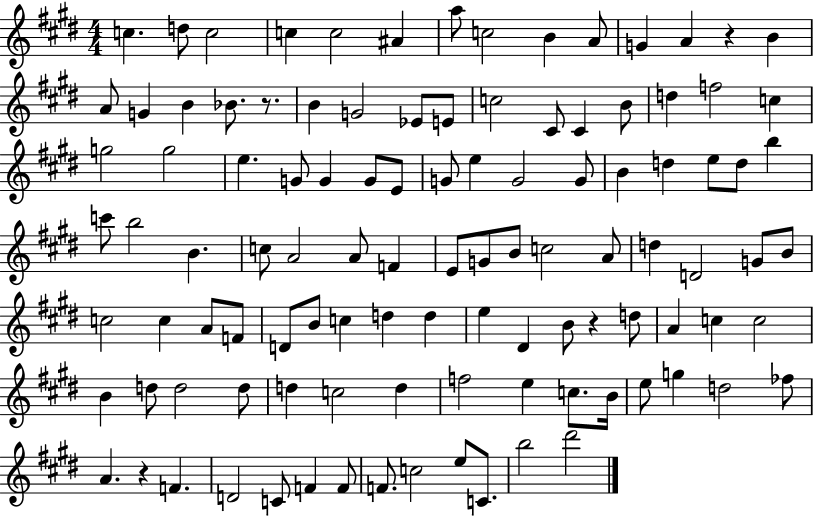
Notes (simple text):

C5/q. D5/e C5/h C5/q C5/h A#4/q A5/e C5/h B4/q A4/e G4/q A4/q R/q B4/q A4/e G4/q B4/q Bb4/e. R/e. B4/q G4/h Eb4/e E4/e C5/h C#4/e C#4/q B4/e D5/q F5/h C5/q G5/h G5/h E5/q. G4/e G4/q G4/e E4/e G4/e E5/q G4/h G4/e B4/q D5/q E5/e D5/e B5/q C6/e B5/h B4/q. C5/e A4/h A4/e F4/q E4/e G4/e B4/e C5/h A4/e D5/q D4/h G4/e B4/e C5/h C5/q A4/e F4/e D4/e B4/e C5/q D5/q D5/q E5/q D#4/q B4/e R/q D5/e A4/q C5/q C5/h B4/q D5/e D5/h D5/e D5/q C5/h D5/q F5/h E5/q C5/e. B4/s E5/e G5/q D5/h Fb5/e A4/q. R/q F4/q. D4/h C4/e F4/q F4/e F4/e. C5/h E5/e C4/e. B5/h D#6/h